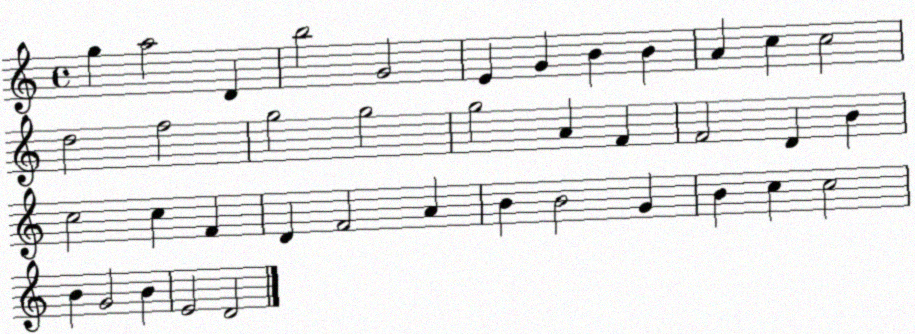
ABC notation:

X:1
T:
M:C
L:1/8
K:C
g2 a4 D2 | b4 G4 | E2 G2 B2 B2 | A2 c2 c4 |
d4 f4 | g4 g4 | g4 A2 F2 | F4 D2 B2 |
c4 c2 F2 | D2 F4 A2 | B2 B4 G2 | B2 c2 c4 |
B2 G4 B2 | E4 D4 |]